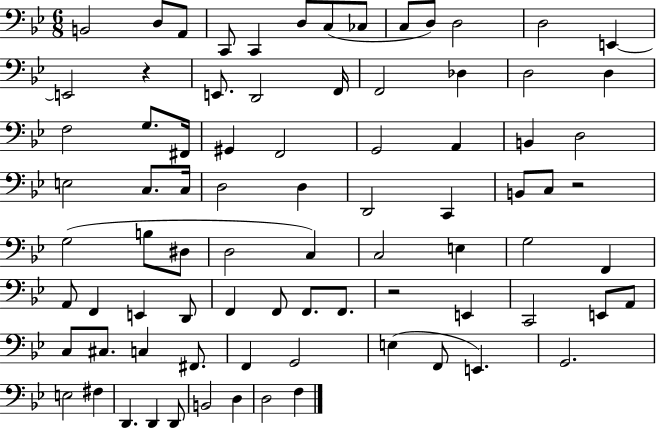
B2/h D3/e A2/e C2/e C2/q D3/e C3/e Cb3/e C3/e D3/e D3/h D3/h E2/q E2/h R/q E2/e. D2/h F2/s F2/h Db3/q D3/h D3/q F3/h G3/e. F#2/s G#2/q F2/h G2/h A2/q B2/q D3/h E3/h C3/e. C3/s D3/h D3/q D2/h C2/q B2/e C3/e R/h G3/h B3/e D#3/e D3/h C3/q C3/h E3/q G3/h F2/q A2/e F2/q E2/q D2/e F2/q F2/e F2/e. F2/e. R/h E2/q C2/h E2/e A2/e C3/e C#3/e. C3/q F#2/e. F2/q G2/h E3/q F2/e E2/q. G2/h. E3/h F#3/q D2/q. D2/q D2/e B2/h D3/q D3/h F3/q